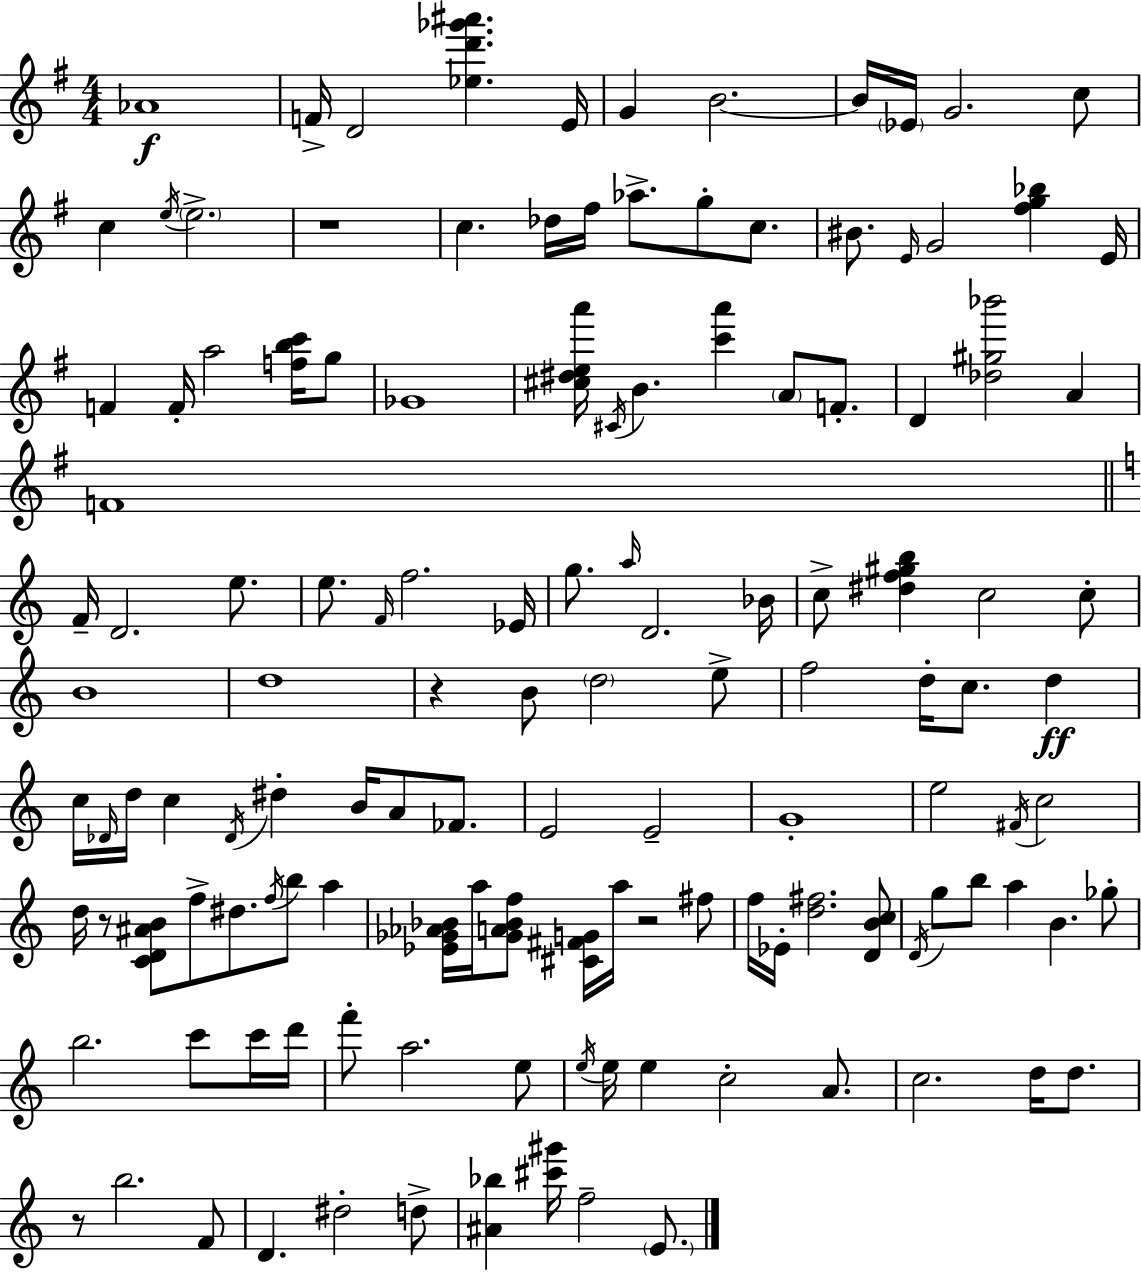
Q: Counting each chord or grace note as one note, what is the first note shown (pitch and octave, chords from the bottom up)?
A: Ab4